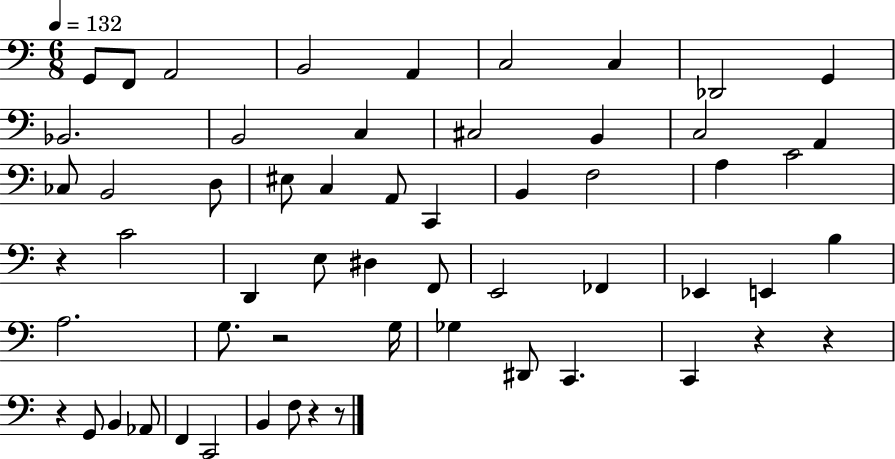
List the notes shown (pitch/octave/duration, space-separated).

G2/e F2/e A2/h B2/h A2/q C3/h C3/q Db2/h G2/q Bb2/h. B2/h C3/q C#3/h B2/q C3/h A2/q Cb3/e B2/h D3/e E#3/e C3/q A2/e C2/q B2/q F3/h A3/q C4/h R/q C4/h D2/q E3/e D#3/q F2/e E2/h Fb2/q Eb2/q E2/q B3/q A3/h. G3/e. R/h G3/s Gb3/q D#2/e C2/q. C2/q R/q R/q R/q G2/e B2/q Ab2/e F2/q C2/h B2/q F3/e R/q R/e